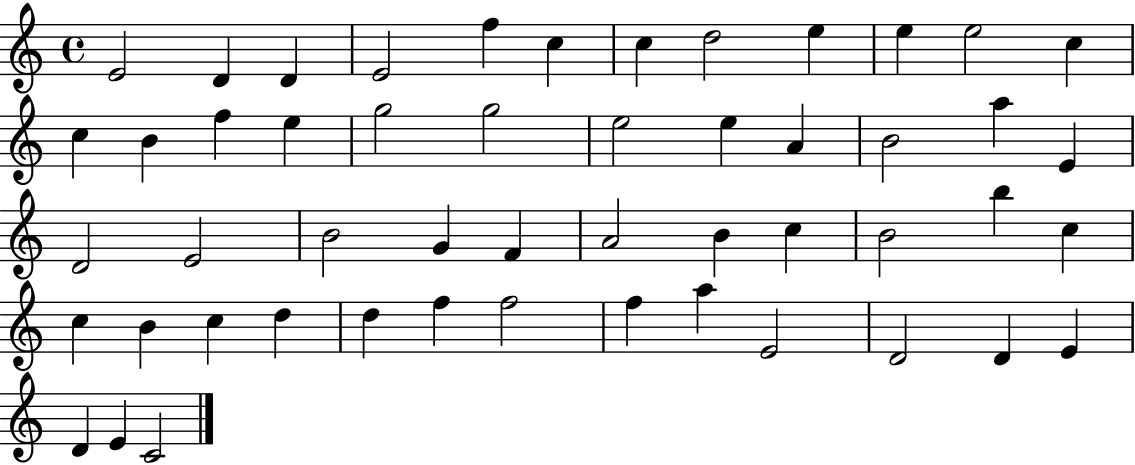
{
  \clef treble
  \time 4/4
  \defaultTimeSignature
  \key c \major
  e'2 d'4 d'4 | e'2 f''4 c''4 | c''4 d''2 e''4 | e''4 e''2 c''4 | \break c''4 b'4 f''4 e''4 | g''2 g''2 | e''2 e''4 a'4 | b'2 a''4 e'4 | \break d'2 e'2 | b'2 g'4 f'4 | a'2 b'4 c''4 | b'2 b''4 c''4 | \break c''4 b'4 c''4 d''4 | d''4 f''4 f''2 | f''4 a''4 e'2 | d'2 d'4 e'4 | \break d'4 e'4 c'2 | \bar "|."
}